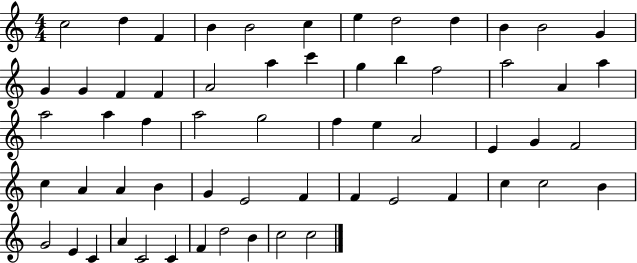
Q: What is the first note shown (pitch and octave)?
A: C5